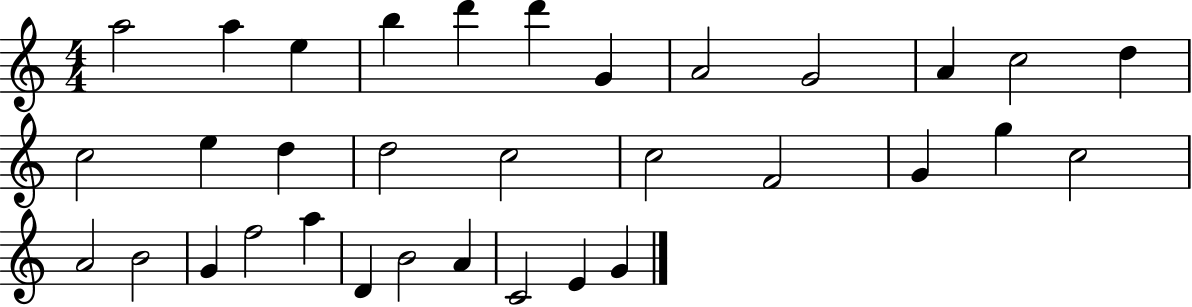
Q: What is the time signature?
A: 4/4